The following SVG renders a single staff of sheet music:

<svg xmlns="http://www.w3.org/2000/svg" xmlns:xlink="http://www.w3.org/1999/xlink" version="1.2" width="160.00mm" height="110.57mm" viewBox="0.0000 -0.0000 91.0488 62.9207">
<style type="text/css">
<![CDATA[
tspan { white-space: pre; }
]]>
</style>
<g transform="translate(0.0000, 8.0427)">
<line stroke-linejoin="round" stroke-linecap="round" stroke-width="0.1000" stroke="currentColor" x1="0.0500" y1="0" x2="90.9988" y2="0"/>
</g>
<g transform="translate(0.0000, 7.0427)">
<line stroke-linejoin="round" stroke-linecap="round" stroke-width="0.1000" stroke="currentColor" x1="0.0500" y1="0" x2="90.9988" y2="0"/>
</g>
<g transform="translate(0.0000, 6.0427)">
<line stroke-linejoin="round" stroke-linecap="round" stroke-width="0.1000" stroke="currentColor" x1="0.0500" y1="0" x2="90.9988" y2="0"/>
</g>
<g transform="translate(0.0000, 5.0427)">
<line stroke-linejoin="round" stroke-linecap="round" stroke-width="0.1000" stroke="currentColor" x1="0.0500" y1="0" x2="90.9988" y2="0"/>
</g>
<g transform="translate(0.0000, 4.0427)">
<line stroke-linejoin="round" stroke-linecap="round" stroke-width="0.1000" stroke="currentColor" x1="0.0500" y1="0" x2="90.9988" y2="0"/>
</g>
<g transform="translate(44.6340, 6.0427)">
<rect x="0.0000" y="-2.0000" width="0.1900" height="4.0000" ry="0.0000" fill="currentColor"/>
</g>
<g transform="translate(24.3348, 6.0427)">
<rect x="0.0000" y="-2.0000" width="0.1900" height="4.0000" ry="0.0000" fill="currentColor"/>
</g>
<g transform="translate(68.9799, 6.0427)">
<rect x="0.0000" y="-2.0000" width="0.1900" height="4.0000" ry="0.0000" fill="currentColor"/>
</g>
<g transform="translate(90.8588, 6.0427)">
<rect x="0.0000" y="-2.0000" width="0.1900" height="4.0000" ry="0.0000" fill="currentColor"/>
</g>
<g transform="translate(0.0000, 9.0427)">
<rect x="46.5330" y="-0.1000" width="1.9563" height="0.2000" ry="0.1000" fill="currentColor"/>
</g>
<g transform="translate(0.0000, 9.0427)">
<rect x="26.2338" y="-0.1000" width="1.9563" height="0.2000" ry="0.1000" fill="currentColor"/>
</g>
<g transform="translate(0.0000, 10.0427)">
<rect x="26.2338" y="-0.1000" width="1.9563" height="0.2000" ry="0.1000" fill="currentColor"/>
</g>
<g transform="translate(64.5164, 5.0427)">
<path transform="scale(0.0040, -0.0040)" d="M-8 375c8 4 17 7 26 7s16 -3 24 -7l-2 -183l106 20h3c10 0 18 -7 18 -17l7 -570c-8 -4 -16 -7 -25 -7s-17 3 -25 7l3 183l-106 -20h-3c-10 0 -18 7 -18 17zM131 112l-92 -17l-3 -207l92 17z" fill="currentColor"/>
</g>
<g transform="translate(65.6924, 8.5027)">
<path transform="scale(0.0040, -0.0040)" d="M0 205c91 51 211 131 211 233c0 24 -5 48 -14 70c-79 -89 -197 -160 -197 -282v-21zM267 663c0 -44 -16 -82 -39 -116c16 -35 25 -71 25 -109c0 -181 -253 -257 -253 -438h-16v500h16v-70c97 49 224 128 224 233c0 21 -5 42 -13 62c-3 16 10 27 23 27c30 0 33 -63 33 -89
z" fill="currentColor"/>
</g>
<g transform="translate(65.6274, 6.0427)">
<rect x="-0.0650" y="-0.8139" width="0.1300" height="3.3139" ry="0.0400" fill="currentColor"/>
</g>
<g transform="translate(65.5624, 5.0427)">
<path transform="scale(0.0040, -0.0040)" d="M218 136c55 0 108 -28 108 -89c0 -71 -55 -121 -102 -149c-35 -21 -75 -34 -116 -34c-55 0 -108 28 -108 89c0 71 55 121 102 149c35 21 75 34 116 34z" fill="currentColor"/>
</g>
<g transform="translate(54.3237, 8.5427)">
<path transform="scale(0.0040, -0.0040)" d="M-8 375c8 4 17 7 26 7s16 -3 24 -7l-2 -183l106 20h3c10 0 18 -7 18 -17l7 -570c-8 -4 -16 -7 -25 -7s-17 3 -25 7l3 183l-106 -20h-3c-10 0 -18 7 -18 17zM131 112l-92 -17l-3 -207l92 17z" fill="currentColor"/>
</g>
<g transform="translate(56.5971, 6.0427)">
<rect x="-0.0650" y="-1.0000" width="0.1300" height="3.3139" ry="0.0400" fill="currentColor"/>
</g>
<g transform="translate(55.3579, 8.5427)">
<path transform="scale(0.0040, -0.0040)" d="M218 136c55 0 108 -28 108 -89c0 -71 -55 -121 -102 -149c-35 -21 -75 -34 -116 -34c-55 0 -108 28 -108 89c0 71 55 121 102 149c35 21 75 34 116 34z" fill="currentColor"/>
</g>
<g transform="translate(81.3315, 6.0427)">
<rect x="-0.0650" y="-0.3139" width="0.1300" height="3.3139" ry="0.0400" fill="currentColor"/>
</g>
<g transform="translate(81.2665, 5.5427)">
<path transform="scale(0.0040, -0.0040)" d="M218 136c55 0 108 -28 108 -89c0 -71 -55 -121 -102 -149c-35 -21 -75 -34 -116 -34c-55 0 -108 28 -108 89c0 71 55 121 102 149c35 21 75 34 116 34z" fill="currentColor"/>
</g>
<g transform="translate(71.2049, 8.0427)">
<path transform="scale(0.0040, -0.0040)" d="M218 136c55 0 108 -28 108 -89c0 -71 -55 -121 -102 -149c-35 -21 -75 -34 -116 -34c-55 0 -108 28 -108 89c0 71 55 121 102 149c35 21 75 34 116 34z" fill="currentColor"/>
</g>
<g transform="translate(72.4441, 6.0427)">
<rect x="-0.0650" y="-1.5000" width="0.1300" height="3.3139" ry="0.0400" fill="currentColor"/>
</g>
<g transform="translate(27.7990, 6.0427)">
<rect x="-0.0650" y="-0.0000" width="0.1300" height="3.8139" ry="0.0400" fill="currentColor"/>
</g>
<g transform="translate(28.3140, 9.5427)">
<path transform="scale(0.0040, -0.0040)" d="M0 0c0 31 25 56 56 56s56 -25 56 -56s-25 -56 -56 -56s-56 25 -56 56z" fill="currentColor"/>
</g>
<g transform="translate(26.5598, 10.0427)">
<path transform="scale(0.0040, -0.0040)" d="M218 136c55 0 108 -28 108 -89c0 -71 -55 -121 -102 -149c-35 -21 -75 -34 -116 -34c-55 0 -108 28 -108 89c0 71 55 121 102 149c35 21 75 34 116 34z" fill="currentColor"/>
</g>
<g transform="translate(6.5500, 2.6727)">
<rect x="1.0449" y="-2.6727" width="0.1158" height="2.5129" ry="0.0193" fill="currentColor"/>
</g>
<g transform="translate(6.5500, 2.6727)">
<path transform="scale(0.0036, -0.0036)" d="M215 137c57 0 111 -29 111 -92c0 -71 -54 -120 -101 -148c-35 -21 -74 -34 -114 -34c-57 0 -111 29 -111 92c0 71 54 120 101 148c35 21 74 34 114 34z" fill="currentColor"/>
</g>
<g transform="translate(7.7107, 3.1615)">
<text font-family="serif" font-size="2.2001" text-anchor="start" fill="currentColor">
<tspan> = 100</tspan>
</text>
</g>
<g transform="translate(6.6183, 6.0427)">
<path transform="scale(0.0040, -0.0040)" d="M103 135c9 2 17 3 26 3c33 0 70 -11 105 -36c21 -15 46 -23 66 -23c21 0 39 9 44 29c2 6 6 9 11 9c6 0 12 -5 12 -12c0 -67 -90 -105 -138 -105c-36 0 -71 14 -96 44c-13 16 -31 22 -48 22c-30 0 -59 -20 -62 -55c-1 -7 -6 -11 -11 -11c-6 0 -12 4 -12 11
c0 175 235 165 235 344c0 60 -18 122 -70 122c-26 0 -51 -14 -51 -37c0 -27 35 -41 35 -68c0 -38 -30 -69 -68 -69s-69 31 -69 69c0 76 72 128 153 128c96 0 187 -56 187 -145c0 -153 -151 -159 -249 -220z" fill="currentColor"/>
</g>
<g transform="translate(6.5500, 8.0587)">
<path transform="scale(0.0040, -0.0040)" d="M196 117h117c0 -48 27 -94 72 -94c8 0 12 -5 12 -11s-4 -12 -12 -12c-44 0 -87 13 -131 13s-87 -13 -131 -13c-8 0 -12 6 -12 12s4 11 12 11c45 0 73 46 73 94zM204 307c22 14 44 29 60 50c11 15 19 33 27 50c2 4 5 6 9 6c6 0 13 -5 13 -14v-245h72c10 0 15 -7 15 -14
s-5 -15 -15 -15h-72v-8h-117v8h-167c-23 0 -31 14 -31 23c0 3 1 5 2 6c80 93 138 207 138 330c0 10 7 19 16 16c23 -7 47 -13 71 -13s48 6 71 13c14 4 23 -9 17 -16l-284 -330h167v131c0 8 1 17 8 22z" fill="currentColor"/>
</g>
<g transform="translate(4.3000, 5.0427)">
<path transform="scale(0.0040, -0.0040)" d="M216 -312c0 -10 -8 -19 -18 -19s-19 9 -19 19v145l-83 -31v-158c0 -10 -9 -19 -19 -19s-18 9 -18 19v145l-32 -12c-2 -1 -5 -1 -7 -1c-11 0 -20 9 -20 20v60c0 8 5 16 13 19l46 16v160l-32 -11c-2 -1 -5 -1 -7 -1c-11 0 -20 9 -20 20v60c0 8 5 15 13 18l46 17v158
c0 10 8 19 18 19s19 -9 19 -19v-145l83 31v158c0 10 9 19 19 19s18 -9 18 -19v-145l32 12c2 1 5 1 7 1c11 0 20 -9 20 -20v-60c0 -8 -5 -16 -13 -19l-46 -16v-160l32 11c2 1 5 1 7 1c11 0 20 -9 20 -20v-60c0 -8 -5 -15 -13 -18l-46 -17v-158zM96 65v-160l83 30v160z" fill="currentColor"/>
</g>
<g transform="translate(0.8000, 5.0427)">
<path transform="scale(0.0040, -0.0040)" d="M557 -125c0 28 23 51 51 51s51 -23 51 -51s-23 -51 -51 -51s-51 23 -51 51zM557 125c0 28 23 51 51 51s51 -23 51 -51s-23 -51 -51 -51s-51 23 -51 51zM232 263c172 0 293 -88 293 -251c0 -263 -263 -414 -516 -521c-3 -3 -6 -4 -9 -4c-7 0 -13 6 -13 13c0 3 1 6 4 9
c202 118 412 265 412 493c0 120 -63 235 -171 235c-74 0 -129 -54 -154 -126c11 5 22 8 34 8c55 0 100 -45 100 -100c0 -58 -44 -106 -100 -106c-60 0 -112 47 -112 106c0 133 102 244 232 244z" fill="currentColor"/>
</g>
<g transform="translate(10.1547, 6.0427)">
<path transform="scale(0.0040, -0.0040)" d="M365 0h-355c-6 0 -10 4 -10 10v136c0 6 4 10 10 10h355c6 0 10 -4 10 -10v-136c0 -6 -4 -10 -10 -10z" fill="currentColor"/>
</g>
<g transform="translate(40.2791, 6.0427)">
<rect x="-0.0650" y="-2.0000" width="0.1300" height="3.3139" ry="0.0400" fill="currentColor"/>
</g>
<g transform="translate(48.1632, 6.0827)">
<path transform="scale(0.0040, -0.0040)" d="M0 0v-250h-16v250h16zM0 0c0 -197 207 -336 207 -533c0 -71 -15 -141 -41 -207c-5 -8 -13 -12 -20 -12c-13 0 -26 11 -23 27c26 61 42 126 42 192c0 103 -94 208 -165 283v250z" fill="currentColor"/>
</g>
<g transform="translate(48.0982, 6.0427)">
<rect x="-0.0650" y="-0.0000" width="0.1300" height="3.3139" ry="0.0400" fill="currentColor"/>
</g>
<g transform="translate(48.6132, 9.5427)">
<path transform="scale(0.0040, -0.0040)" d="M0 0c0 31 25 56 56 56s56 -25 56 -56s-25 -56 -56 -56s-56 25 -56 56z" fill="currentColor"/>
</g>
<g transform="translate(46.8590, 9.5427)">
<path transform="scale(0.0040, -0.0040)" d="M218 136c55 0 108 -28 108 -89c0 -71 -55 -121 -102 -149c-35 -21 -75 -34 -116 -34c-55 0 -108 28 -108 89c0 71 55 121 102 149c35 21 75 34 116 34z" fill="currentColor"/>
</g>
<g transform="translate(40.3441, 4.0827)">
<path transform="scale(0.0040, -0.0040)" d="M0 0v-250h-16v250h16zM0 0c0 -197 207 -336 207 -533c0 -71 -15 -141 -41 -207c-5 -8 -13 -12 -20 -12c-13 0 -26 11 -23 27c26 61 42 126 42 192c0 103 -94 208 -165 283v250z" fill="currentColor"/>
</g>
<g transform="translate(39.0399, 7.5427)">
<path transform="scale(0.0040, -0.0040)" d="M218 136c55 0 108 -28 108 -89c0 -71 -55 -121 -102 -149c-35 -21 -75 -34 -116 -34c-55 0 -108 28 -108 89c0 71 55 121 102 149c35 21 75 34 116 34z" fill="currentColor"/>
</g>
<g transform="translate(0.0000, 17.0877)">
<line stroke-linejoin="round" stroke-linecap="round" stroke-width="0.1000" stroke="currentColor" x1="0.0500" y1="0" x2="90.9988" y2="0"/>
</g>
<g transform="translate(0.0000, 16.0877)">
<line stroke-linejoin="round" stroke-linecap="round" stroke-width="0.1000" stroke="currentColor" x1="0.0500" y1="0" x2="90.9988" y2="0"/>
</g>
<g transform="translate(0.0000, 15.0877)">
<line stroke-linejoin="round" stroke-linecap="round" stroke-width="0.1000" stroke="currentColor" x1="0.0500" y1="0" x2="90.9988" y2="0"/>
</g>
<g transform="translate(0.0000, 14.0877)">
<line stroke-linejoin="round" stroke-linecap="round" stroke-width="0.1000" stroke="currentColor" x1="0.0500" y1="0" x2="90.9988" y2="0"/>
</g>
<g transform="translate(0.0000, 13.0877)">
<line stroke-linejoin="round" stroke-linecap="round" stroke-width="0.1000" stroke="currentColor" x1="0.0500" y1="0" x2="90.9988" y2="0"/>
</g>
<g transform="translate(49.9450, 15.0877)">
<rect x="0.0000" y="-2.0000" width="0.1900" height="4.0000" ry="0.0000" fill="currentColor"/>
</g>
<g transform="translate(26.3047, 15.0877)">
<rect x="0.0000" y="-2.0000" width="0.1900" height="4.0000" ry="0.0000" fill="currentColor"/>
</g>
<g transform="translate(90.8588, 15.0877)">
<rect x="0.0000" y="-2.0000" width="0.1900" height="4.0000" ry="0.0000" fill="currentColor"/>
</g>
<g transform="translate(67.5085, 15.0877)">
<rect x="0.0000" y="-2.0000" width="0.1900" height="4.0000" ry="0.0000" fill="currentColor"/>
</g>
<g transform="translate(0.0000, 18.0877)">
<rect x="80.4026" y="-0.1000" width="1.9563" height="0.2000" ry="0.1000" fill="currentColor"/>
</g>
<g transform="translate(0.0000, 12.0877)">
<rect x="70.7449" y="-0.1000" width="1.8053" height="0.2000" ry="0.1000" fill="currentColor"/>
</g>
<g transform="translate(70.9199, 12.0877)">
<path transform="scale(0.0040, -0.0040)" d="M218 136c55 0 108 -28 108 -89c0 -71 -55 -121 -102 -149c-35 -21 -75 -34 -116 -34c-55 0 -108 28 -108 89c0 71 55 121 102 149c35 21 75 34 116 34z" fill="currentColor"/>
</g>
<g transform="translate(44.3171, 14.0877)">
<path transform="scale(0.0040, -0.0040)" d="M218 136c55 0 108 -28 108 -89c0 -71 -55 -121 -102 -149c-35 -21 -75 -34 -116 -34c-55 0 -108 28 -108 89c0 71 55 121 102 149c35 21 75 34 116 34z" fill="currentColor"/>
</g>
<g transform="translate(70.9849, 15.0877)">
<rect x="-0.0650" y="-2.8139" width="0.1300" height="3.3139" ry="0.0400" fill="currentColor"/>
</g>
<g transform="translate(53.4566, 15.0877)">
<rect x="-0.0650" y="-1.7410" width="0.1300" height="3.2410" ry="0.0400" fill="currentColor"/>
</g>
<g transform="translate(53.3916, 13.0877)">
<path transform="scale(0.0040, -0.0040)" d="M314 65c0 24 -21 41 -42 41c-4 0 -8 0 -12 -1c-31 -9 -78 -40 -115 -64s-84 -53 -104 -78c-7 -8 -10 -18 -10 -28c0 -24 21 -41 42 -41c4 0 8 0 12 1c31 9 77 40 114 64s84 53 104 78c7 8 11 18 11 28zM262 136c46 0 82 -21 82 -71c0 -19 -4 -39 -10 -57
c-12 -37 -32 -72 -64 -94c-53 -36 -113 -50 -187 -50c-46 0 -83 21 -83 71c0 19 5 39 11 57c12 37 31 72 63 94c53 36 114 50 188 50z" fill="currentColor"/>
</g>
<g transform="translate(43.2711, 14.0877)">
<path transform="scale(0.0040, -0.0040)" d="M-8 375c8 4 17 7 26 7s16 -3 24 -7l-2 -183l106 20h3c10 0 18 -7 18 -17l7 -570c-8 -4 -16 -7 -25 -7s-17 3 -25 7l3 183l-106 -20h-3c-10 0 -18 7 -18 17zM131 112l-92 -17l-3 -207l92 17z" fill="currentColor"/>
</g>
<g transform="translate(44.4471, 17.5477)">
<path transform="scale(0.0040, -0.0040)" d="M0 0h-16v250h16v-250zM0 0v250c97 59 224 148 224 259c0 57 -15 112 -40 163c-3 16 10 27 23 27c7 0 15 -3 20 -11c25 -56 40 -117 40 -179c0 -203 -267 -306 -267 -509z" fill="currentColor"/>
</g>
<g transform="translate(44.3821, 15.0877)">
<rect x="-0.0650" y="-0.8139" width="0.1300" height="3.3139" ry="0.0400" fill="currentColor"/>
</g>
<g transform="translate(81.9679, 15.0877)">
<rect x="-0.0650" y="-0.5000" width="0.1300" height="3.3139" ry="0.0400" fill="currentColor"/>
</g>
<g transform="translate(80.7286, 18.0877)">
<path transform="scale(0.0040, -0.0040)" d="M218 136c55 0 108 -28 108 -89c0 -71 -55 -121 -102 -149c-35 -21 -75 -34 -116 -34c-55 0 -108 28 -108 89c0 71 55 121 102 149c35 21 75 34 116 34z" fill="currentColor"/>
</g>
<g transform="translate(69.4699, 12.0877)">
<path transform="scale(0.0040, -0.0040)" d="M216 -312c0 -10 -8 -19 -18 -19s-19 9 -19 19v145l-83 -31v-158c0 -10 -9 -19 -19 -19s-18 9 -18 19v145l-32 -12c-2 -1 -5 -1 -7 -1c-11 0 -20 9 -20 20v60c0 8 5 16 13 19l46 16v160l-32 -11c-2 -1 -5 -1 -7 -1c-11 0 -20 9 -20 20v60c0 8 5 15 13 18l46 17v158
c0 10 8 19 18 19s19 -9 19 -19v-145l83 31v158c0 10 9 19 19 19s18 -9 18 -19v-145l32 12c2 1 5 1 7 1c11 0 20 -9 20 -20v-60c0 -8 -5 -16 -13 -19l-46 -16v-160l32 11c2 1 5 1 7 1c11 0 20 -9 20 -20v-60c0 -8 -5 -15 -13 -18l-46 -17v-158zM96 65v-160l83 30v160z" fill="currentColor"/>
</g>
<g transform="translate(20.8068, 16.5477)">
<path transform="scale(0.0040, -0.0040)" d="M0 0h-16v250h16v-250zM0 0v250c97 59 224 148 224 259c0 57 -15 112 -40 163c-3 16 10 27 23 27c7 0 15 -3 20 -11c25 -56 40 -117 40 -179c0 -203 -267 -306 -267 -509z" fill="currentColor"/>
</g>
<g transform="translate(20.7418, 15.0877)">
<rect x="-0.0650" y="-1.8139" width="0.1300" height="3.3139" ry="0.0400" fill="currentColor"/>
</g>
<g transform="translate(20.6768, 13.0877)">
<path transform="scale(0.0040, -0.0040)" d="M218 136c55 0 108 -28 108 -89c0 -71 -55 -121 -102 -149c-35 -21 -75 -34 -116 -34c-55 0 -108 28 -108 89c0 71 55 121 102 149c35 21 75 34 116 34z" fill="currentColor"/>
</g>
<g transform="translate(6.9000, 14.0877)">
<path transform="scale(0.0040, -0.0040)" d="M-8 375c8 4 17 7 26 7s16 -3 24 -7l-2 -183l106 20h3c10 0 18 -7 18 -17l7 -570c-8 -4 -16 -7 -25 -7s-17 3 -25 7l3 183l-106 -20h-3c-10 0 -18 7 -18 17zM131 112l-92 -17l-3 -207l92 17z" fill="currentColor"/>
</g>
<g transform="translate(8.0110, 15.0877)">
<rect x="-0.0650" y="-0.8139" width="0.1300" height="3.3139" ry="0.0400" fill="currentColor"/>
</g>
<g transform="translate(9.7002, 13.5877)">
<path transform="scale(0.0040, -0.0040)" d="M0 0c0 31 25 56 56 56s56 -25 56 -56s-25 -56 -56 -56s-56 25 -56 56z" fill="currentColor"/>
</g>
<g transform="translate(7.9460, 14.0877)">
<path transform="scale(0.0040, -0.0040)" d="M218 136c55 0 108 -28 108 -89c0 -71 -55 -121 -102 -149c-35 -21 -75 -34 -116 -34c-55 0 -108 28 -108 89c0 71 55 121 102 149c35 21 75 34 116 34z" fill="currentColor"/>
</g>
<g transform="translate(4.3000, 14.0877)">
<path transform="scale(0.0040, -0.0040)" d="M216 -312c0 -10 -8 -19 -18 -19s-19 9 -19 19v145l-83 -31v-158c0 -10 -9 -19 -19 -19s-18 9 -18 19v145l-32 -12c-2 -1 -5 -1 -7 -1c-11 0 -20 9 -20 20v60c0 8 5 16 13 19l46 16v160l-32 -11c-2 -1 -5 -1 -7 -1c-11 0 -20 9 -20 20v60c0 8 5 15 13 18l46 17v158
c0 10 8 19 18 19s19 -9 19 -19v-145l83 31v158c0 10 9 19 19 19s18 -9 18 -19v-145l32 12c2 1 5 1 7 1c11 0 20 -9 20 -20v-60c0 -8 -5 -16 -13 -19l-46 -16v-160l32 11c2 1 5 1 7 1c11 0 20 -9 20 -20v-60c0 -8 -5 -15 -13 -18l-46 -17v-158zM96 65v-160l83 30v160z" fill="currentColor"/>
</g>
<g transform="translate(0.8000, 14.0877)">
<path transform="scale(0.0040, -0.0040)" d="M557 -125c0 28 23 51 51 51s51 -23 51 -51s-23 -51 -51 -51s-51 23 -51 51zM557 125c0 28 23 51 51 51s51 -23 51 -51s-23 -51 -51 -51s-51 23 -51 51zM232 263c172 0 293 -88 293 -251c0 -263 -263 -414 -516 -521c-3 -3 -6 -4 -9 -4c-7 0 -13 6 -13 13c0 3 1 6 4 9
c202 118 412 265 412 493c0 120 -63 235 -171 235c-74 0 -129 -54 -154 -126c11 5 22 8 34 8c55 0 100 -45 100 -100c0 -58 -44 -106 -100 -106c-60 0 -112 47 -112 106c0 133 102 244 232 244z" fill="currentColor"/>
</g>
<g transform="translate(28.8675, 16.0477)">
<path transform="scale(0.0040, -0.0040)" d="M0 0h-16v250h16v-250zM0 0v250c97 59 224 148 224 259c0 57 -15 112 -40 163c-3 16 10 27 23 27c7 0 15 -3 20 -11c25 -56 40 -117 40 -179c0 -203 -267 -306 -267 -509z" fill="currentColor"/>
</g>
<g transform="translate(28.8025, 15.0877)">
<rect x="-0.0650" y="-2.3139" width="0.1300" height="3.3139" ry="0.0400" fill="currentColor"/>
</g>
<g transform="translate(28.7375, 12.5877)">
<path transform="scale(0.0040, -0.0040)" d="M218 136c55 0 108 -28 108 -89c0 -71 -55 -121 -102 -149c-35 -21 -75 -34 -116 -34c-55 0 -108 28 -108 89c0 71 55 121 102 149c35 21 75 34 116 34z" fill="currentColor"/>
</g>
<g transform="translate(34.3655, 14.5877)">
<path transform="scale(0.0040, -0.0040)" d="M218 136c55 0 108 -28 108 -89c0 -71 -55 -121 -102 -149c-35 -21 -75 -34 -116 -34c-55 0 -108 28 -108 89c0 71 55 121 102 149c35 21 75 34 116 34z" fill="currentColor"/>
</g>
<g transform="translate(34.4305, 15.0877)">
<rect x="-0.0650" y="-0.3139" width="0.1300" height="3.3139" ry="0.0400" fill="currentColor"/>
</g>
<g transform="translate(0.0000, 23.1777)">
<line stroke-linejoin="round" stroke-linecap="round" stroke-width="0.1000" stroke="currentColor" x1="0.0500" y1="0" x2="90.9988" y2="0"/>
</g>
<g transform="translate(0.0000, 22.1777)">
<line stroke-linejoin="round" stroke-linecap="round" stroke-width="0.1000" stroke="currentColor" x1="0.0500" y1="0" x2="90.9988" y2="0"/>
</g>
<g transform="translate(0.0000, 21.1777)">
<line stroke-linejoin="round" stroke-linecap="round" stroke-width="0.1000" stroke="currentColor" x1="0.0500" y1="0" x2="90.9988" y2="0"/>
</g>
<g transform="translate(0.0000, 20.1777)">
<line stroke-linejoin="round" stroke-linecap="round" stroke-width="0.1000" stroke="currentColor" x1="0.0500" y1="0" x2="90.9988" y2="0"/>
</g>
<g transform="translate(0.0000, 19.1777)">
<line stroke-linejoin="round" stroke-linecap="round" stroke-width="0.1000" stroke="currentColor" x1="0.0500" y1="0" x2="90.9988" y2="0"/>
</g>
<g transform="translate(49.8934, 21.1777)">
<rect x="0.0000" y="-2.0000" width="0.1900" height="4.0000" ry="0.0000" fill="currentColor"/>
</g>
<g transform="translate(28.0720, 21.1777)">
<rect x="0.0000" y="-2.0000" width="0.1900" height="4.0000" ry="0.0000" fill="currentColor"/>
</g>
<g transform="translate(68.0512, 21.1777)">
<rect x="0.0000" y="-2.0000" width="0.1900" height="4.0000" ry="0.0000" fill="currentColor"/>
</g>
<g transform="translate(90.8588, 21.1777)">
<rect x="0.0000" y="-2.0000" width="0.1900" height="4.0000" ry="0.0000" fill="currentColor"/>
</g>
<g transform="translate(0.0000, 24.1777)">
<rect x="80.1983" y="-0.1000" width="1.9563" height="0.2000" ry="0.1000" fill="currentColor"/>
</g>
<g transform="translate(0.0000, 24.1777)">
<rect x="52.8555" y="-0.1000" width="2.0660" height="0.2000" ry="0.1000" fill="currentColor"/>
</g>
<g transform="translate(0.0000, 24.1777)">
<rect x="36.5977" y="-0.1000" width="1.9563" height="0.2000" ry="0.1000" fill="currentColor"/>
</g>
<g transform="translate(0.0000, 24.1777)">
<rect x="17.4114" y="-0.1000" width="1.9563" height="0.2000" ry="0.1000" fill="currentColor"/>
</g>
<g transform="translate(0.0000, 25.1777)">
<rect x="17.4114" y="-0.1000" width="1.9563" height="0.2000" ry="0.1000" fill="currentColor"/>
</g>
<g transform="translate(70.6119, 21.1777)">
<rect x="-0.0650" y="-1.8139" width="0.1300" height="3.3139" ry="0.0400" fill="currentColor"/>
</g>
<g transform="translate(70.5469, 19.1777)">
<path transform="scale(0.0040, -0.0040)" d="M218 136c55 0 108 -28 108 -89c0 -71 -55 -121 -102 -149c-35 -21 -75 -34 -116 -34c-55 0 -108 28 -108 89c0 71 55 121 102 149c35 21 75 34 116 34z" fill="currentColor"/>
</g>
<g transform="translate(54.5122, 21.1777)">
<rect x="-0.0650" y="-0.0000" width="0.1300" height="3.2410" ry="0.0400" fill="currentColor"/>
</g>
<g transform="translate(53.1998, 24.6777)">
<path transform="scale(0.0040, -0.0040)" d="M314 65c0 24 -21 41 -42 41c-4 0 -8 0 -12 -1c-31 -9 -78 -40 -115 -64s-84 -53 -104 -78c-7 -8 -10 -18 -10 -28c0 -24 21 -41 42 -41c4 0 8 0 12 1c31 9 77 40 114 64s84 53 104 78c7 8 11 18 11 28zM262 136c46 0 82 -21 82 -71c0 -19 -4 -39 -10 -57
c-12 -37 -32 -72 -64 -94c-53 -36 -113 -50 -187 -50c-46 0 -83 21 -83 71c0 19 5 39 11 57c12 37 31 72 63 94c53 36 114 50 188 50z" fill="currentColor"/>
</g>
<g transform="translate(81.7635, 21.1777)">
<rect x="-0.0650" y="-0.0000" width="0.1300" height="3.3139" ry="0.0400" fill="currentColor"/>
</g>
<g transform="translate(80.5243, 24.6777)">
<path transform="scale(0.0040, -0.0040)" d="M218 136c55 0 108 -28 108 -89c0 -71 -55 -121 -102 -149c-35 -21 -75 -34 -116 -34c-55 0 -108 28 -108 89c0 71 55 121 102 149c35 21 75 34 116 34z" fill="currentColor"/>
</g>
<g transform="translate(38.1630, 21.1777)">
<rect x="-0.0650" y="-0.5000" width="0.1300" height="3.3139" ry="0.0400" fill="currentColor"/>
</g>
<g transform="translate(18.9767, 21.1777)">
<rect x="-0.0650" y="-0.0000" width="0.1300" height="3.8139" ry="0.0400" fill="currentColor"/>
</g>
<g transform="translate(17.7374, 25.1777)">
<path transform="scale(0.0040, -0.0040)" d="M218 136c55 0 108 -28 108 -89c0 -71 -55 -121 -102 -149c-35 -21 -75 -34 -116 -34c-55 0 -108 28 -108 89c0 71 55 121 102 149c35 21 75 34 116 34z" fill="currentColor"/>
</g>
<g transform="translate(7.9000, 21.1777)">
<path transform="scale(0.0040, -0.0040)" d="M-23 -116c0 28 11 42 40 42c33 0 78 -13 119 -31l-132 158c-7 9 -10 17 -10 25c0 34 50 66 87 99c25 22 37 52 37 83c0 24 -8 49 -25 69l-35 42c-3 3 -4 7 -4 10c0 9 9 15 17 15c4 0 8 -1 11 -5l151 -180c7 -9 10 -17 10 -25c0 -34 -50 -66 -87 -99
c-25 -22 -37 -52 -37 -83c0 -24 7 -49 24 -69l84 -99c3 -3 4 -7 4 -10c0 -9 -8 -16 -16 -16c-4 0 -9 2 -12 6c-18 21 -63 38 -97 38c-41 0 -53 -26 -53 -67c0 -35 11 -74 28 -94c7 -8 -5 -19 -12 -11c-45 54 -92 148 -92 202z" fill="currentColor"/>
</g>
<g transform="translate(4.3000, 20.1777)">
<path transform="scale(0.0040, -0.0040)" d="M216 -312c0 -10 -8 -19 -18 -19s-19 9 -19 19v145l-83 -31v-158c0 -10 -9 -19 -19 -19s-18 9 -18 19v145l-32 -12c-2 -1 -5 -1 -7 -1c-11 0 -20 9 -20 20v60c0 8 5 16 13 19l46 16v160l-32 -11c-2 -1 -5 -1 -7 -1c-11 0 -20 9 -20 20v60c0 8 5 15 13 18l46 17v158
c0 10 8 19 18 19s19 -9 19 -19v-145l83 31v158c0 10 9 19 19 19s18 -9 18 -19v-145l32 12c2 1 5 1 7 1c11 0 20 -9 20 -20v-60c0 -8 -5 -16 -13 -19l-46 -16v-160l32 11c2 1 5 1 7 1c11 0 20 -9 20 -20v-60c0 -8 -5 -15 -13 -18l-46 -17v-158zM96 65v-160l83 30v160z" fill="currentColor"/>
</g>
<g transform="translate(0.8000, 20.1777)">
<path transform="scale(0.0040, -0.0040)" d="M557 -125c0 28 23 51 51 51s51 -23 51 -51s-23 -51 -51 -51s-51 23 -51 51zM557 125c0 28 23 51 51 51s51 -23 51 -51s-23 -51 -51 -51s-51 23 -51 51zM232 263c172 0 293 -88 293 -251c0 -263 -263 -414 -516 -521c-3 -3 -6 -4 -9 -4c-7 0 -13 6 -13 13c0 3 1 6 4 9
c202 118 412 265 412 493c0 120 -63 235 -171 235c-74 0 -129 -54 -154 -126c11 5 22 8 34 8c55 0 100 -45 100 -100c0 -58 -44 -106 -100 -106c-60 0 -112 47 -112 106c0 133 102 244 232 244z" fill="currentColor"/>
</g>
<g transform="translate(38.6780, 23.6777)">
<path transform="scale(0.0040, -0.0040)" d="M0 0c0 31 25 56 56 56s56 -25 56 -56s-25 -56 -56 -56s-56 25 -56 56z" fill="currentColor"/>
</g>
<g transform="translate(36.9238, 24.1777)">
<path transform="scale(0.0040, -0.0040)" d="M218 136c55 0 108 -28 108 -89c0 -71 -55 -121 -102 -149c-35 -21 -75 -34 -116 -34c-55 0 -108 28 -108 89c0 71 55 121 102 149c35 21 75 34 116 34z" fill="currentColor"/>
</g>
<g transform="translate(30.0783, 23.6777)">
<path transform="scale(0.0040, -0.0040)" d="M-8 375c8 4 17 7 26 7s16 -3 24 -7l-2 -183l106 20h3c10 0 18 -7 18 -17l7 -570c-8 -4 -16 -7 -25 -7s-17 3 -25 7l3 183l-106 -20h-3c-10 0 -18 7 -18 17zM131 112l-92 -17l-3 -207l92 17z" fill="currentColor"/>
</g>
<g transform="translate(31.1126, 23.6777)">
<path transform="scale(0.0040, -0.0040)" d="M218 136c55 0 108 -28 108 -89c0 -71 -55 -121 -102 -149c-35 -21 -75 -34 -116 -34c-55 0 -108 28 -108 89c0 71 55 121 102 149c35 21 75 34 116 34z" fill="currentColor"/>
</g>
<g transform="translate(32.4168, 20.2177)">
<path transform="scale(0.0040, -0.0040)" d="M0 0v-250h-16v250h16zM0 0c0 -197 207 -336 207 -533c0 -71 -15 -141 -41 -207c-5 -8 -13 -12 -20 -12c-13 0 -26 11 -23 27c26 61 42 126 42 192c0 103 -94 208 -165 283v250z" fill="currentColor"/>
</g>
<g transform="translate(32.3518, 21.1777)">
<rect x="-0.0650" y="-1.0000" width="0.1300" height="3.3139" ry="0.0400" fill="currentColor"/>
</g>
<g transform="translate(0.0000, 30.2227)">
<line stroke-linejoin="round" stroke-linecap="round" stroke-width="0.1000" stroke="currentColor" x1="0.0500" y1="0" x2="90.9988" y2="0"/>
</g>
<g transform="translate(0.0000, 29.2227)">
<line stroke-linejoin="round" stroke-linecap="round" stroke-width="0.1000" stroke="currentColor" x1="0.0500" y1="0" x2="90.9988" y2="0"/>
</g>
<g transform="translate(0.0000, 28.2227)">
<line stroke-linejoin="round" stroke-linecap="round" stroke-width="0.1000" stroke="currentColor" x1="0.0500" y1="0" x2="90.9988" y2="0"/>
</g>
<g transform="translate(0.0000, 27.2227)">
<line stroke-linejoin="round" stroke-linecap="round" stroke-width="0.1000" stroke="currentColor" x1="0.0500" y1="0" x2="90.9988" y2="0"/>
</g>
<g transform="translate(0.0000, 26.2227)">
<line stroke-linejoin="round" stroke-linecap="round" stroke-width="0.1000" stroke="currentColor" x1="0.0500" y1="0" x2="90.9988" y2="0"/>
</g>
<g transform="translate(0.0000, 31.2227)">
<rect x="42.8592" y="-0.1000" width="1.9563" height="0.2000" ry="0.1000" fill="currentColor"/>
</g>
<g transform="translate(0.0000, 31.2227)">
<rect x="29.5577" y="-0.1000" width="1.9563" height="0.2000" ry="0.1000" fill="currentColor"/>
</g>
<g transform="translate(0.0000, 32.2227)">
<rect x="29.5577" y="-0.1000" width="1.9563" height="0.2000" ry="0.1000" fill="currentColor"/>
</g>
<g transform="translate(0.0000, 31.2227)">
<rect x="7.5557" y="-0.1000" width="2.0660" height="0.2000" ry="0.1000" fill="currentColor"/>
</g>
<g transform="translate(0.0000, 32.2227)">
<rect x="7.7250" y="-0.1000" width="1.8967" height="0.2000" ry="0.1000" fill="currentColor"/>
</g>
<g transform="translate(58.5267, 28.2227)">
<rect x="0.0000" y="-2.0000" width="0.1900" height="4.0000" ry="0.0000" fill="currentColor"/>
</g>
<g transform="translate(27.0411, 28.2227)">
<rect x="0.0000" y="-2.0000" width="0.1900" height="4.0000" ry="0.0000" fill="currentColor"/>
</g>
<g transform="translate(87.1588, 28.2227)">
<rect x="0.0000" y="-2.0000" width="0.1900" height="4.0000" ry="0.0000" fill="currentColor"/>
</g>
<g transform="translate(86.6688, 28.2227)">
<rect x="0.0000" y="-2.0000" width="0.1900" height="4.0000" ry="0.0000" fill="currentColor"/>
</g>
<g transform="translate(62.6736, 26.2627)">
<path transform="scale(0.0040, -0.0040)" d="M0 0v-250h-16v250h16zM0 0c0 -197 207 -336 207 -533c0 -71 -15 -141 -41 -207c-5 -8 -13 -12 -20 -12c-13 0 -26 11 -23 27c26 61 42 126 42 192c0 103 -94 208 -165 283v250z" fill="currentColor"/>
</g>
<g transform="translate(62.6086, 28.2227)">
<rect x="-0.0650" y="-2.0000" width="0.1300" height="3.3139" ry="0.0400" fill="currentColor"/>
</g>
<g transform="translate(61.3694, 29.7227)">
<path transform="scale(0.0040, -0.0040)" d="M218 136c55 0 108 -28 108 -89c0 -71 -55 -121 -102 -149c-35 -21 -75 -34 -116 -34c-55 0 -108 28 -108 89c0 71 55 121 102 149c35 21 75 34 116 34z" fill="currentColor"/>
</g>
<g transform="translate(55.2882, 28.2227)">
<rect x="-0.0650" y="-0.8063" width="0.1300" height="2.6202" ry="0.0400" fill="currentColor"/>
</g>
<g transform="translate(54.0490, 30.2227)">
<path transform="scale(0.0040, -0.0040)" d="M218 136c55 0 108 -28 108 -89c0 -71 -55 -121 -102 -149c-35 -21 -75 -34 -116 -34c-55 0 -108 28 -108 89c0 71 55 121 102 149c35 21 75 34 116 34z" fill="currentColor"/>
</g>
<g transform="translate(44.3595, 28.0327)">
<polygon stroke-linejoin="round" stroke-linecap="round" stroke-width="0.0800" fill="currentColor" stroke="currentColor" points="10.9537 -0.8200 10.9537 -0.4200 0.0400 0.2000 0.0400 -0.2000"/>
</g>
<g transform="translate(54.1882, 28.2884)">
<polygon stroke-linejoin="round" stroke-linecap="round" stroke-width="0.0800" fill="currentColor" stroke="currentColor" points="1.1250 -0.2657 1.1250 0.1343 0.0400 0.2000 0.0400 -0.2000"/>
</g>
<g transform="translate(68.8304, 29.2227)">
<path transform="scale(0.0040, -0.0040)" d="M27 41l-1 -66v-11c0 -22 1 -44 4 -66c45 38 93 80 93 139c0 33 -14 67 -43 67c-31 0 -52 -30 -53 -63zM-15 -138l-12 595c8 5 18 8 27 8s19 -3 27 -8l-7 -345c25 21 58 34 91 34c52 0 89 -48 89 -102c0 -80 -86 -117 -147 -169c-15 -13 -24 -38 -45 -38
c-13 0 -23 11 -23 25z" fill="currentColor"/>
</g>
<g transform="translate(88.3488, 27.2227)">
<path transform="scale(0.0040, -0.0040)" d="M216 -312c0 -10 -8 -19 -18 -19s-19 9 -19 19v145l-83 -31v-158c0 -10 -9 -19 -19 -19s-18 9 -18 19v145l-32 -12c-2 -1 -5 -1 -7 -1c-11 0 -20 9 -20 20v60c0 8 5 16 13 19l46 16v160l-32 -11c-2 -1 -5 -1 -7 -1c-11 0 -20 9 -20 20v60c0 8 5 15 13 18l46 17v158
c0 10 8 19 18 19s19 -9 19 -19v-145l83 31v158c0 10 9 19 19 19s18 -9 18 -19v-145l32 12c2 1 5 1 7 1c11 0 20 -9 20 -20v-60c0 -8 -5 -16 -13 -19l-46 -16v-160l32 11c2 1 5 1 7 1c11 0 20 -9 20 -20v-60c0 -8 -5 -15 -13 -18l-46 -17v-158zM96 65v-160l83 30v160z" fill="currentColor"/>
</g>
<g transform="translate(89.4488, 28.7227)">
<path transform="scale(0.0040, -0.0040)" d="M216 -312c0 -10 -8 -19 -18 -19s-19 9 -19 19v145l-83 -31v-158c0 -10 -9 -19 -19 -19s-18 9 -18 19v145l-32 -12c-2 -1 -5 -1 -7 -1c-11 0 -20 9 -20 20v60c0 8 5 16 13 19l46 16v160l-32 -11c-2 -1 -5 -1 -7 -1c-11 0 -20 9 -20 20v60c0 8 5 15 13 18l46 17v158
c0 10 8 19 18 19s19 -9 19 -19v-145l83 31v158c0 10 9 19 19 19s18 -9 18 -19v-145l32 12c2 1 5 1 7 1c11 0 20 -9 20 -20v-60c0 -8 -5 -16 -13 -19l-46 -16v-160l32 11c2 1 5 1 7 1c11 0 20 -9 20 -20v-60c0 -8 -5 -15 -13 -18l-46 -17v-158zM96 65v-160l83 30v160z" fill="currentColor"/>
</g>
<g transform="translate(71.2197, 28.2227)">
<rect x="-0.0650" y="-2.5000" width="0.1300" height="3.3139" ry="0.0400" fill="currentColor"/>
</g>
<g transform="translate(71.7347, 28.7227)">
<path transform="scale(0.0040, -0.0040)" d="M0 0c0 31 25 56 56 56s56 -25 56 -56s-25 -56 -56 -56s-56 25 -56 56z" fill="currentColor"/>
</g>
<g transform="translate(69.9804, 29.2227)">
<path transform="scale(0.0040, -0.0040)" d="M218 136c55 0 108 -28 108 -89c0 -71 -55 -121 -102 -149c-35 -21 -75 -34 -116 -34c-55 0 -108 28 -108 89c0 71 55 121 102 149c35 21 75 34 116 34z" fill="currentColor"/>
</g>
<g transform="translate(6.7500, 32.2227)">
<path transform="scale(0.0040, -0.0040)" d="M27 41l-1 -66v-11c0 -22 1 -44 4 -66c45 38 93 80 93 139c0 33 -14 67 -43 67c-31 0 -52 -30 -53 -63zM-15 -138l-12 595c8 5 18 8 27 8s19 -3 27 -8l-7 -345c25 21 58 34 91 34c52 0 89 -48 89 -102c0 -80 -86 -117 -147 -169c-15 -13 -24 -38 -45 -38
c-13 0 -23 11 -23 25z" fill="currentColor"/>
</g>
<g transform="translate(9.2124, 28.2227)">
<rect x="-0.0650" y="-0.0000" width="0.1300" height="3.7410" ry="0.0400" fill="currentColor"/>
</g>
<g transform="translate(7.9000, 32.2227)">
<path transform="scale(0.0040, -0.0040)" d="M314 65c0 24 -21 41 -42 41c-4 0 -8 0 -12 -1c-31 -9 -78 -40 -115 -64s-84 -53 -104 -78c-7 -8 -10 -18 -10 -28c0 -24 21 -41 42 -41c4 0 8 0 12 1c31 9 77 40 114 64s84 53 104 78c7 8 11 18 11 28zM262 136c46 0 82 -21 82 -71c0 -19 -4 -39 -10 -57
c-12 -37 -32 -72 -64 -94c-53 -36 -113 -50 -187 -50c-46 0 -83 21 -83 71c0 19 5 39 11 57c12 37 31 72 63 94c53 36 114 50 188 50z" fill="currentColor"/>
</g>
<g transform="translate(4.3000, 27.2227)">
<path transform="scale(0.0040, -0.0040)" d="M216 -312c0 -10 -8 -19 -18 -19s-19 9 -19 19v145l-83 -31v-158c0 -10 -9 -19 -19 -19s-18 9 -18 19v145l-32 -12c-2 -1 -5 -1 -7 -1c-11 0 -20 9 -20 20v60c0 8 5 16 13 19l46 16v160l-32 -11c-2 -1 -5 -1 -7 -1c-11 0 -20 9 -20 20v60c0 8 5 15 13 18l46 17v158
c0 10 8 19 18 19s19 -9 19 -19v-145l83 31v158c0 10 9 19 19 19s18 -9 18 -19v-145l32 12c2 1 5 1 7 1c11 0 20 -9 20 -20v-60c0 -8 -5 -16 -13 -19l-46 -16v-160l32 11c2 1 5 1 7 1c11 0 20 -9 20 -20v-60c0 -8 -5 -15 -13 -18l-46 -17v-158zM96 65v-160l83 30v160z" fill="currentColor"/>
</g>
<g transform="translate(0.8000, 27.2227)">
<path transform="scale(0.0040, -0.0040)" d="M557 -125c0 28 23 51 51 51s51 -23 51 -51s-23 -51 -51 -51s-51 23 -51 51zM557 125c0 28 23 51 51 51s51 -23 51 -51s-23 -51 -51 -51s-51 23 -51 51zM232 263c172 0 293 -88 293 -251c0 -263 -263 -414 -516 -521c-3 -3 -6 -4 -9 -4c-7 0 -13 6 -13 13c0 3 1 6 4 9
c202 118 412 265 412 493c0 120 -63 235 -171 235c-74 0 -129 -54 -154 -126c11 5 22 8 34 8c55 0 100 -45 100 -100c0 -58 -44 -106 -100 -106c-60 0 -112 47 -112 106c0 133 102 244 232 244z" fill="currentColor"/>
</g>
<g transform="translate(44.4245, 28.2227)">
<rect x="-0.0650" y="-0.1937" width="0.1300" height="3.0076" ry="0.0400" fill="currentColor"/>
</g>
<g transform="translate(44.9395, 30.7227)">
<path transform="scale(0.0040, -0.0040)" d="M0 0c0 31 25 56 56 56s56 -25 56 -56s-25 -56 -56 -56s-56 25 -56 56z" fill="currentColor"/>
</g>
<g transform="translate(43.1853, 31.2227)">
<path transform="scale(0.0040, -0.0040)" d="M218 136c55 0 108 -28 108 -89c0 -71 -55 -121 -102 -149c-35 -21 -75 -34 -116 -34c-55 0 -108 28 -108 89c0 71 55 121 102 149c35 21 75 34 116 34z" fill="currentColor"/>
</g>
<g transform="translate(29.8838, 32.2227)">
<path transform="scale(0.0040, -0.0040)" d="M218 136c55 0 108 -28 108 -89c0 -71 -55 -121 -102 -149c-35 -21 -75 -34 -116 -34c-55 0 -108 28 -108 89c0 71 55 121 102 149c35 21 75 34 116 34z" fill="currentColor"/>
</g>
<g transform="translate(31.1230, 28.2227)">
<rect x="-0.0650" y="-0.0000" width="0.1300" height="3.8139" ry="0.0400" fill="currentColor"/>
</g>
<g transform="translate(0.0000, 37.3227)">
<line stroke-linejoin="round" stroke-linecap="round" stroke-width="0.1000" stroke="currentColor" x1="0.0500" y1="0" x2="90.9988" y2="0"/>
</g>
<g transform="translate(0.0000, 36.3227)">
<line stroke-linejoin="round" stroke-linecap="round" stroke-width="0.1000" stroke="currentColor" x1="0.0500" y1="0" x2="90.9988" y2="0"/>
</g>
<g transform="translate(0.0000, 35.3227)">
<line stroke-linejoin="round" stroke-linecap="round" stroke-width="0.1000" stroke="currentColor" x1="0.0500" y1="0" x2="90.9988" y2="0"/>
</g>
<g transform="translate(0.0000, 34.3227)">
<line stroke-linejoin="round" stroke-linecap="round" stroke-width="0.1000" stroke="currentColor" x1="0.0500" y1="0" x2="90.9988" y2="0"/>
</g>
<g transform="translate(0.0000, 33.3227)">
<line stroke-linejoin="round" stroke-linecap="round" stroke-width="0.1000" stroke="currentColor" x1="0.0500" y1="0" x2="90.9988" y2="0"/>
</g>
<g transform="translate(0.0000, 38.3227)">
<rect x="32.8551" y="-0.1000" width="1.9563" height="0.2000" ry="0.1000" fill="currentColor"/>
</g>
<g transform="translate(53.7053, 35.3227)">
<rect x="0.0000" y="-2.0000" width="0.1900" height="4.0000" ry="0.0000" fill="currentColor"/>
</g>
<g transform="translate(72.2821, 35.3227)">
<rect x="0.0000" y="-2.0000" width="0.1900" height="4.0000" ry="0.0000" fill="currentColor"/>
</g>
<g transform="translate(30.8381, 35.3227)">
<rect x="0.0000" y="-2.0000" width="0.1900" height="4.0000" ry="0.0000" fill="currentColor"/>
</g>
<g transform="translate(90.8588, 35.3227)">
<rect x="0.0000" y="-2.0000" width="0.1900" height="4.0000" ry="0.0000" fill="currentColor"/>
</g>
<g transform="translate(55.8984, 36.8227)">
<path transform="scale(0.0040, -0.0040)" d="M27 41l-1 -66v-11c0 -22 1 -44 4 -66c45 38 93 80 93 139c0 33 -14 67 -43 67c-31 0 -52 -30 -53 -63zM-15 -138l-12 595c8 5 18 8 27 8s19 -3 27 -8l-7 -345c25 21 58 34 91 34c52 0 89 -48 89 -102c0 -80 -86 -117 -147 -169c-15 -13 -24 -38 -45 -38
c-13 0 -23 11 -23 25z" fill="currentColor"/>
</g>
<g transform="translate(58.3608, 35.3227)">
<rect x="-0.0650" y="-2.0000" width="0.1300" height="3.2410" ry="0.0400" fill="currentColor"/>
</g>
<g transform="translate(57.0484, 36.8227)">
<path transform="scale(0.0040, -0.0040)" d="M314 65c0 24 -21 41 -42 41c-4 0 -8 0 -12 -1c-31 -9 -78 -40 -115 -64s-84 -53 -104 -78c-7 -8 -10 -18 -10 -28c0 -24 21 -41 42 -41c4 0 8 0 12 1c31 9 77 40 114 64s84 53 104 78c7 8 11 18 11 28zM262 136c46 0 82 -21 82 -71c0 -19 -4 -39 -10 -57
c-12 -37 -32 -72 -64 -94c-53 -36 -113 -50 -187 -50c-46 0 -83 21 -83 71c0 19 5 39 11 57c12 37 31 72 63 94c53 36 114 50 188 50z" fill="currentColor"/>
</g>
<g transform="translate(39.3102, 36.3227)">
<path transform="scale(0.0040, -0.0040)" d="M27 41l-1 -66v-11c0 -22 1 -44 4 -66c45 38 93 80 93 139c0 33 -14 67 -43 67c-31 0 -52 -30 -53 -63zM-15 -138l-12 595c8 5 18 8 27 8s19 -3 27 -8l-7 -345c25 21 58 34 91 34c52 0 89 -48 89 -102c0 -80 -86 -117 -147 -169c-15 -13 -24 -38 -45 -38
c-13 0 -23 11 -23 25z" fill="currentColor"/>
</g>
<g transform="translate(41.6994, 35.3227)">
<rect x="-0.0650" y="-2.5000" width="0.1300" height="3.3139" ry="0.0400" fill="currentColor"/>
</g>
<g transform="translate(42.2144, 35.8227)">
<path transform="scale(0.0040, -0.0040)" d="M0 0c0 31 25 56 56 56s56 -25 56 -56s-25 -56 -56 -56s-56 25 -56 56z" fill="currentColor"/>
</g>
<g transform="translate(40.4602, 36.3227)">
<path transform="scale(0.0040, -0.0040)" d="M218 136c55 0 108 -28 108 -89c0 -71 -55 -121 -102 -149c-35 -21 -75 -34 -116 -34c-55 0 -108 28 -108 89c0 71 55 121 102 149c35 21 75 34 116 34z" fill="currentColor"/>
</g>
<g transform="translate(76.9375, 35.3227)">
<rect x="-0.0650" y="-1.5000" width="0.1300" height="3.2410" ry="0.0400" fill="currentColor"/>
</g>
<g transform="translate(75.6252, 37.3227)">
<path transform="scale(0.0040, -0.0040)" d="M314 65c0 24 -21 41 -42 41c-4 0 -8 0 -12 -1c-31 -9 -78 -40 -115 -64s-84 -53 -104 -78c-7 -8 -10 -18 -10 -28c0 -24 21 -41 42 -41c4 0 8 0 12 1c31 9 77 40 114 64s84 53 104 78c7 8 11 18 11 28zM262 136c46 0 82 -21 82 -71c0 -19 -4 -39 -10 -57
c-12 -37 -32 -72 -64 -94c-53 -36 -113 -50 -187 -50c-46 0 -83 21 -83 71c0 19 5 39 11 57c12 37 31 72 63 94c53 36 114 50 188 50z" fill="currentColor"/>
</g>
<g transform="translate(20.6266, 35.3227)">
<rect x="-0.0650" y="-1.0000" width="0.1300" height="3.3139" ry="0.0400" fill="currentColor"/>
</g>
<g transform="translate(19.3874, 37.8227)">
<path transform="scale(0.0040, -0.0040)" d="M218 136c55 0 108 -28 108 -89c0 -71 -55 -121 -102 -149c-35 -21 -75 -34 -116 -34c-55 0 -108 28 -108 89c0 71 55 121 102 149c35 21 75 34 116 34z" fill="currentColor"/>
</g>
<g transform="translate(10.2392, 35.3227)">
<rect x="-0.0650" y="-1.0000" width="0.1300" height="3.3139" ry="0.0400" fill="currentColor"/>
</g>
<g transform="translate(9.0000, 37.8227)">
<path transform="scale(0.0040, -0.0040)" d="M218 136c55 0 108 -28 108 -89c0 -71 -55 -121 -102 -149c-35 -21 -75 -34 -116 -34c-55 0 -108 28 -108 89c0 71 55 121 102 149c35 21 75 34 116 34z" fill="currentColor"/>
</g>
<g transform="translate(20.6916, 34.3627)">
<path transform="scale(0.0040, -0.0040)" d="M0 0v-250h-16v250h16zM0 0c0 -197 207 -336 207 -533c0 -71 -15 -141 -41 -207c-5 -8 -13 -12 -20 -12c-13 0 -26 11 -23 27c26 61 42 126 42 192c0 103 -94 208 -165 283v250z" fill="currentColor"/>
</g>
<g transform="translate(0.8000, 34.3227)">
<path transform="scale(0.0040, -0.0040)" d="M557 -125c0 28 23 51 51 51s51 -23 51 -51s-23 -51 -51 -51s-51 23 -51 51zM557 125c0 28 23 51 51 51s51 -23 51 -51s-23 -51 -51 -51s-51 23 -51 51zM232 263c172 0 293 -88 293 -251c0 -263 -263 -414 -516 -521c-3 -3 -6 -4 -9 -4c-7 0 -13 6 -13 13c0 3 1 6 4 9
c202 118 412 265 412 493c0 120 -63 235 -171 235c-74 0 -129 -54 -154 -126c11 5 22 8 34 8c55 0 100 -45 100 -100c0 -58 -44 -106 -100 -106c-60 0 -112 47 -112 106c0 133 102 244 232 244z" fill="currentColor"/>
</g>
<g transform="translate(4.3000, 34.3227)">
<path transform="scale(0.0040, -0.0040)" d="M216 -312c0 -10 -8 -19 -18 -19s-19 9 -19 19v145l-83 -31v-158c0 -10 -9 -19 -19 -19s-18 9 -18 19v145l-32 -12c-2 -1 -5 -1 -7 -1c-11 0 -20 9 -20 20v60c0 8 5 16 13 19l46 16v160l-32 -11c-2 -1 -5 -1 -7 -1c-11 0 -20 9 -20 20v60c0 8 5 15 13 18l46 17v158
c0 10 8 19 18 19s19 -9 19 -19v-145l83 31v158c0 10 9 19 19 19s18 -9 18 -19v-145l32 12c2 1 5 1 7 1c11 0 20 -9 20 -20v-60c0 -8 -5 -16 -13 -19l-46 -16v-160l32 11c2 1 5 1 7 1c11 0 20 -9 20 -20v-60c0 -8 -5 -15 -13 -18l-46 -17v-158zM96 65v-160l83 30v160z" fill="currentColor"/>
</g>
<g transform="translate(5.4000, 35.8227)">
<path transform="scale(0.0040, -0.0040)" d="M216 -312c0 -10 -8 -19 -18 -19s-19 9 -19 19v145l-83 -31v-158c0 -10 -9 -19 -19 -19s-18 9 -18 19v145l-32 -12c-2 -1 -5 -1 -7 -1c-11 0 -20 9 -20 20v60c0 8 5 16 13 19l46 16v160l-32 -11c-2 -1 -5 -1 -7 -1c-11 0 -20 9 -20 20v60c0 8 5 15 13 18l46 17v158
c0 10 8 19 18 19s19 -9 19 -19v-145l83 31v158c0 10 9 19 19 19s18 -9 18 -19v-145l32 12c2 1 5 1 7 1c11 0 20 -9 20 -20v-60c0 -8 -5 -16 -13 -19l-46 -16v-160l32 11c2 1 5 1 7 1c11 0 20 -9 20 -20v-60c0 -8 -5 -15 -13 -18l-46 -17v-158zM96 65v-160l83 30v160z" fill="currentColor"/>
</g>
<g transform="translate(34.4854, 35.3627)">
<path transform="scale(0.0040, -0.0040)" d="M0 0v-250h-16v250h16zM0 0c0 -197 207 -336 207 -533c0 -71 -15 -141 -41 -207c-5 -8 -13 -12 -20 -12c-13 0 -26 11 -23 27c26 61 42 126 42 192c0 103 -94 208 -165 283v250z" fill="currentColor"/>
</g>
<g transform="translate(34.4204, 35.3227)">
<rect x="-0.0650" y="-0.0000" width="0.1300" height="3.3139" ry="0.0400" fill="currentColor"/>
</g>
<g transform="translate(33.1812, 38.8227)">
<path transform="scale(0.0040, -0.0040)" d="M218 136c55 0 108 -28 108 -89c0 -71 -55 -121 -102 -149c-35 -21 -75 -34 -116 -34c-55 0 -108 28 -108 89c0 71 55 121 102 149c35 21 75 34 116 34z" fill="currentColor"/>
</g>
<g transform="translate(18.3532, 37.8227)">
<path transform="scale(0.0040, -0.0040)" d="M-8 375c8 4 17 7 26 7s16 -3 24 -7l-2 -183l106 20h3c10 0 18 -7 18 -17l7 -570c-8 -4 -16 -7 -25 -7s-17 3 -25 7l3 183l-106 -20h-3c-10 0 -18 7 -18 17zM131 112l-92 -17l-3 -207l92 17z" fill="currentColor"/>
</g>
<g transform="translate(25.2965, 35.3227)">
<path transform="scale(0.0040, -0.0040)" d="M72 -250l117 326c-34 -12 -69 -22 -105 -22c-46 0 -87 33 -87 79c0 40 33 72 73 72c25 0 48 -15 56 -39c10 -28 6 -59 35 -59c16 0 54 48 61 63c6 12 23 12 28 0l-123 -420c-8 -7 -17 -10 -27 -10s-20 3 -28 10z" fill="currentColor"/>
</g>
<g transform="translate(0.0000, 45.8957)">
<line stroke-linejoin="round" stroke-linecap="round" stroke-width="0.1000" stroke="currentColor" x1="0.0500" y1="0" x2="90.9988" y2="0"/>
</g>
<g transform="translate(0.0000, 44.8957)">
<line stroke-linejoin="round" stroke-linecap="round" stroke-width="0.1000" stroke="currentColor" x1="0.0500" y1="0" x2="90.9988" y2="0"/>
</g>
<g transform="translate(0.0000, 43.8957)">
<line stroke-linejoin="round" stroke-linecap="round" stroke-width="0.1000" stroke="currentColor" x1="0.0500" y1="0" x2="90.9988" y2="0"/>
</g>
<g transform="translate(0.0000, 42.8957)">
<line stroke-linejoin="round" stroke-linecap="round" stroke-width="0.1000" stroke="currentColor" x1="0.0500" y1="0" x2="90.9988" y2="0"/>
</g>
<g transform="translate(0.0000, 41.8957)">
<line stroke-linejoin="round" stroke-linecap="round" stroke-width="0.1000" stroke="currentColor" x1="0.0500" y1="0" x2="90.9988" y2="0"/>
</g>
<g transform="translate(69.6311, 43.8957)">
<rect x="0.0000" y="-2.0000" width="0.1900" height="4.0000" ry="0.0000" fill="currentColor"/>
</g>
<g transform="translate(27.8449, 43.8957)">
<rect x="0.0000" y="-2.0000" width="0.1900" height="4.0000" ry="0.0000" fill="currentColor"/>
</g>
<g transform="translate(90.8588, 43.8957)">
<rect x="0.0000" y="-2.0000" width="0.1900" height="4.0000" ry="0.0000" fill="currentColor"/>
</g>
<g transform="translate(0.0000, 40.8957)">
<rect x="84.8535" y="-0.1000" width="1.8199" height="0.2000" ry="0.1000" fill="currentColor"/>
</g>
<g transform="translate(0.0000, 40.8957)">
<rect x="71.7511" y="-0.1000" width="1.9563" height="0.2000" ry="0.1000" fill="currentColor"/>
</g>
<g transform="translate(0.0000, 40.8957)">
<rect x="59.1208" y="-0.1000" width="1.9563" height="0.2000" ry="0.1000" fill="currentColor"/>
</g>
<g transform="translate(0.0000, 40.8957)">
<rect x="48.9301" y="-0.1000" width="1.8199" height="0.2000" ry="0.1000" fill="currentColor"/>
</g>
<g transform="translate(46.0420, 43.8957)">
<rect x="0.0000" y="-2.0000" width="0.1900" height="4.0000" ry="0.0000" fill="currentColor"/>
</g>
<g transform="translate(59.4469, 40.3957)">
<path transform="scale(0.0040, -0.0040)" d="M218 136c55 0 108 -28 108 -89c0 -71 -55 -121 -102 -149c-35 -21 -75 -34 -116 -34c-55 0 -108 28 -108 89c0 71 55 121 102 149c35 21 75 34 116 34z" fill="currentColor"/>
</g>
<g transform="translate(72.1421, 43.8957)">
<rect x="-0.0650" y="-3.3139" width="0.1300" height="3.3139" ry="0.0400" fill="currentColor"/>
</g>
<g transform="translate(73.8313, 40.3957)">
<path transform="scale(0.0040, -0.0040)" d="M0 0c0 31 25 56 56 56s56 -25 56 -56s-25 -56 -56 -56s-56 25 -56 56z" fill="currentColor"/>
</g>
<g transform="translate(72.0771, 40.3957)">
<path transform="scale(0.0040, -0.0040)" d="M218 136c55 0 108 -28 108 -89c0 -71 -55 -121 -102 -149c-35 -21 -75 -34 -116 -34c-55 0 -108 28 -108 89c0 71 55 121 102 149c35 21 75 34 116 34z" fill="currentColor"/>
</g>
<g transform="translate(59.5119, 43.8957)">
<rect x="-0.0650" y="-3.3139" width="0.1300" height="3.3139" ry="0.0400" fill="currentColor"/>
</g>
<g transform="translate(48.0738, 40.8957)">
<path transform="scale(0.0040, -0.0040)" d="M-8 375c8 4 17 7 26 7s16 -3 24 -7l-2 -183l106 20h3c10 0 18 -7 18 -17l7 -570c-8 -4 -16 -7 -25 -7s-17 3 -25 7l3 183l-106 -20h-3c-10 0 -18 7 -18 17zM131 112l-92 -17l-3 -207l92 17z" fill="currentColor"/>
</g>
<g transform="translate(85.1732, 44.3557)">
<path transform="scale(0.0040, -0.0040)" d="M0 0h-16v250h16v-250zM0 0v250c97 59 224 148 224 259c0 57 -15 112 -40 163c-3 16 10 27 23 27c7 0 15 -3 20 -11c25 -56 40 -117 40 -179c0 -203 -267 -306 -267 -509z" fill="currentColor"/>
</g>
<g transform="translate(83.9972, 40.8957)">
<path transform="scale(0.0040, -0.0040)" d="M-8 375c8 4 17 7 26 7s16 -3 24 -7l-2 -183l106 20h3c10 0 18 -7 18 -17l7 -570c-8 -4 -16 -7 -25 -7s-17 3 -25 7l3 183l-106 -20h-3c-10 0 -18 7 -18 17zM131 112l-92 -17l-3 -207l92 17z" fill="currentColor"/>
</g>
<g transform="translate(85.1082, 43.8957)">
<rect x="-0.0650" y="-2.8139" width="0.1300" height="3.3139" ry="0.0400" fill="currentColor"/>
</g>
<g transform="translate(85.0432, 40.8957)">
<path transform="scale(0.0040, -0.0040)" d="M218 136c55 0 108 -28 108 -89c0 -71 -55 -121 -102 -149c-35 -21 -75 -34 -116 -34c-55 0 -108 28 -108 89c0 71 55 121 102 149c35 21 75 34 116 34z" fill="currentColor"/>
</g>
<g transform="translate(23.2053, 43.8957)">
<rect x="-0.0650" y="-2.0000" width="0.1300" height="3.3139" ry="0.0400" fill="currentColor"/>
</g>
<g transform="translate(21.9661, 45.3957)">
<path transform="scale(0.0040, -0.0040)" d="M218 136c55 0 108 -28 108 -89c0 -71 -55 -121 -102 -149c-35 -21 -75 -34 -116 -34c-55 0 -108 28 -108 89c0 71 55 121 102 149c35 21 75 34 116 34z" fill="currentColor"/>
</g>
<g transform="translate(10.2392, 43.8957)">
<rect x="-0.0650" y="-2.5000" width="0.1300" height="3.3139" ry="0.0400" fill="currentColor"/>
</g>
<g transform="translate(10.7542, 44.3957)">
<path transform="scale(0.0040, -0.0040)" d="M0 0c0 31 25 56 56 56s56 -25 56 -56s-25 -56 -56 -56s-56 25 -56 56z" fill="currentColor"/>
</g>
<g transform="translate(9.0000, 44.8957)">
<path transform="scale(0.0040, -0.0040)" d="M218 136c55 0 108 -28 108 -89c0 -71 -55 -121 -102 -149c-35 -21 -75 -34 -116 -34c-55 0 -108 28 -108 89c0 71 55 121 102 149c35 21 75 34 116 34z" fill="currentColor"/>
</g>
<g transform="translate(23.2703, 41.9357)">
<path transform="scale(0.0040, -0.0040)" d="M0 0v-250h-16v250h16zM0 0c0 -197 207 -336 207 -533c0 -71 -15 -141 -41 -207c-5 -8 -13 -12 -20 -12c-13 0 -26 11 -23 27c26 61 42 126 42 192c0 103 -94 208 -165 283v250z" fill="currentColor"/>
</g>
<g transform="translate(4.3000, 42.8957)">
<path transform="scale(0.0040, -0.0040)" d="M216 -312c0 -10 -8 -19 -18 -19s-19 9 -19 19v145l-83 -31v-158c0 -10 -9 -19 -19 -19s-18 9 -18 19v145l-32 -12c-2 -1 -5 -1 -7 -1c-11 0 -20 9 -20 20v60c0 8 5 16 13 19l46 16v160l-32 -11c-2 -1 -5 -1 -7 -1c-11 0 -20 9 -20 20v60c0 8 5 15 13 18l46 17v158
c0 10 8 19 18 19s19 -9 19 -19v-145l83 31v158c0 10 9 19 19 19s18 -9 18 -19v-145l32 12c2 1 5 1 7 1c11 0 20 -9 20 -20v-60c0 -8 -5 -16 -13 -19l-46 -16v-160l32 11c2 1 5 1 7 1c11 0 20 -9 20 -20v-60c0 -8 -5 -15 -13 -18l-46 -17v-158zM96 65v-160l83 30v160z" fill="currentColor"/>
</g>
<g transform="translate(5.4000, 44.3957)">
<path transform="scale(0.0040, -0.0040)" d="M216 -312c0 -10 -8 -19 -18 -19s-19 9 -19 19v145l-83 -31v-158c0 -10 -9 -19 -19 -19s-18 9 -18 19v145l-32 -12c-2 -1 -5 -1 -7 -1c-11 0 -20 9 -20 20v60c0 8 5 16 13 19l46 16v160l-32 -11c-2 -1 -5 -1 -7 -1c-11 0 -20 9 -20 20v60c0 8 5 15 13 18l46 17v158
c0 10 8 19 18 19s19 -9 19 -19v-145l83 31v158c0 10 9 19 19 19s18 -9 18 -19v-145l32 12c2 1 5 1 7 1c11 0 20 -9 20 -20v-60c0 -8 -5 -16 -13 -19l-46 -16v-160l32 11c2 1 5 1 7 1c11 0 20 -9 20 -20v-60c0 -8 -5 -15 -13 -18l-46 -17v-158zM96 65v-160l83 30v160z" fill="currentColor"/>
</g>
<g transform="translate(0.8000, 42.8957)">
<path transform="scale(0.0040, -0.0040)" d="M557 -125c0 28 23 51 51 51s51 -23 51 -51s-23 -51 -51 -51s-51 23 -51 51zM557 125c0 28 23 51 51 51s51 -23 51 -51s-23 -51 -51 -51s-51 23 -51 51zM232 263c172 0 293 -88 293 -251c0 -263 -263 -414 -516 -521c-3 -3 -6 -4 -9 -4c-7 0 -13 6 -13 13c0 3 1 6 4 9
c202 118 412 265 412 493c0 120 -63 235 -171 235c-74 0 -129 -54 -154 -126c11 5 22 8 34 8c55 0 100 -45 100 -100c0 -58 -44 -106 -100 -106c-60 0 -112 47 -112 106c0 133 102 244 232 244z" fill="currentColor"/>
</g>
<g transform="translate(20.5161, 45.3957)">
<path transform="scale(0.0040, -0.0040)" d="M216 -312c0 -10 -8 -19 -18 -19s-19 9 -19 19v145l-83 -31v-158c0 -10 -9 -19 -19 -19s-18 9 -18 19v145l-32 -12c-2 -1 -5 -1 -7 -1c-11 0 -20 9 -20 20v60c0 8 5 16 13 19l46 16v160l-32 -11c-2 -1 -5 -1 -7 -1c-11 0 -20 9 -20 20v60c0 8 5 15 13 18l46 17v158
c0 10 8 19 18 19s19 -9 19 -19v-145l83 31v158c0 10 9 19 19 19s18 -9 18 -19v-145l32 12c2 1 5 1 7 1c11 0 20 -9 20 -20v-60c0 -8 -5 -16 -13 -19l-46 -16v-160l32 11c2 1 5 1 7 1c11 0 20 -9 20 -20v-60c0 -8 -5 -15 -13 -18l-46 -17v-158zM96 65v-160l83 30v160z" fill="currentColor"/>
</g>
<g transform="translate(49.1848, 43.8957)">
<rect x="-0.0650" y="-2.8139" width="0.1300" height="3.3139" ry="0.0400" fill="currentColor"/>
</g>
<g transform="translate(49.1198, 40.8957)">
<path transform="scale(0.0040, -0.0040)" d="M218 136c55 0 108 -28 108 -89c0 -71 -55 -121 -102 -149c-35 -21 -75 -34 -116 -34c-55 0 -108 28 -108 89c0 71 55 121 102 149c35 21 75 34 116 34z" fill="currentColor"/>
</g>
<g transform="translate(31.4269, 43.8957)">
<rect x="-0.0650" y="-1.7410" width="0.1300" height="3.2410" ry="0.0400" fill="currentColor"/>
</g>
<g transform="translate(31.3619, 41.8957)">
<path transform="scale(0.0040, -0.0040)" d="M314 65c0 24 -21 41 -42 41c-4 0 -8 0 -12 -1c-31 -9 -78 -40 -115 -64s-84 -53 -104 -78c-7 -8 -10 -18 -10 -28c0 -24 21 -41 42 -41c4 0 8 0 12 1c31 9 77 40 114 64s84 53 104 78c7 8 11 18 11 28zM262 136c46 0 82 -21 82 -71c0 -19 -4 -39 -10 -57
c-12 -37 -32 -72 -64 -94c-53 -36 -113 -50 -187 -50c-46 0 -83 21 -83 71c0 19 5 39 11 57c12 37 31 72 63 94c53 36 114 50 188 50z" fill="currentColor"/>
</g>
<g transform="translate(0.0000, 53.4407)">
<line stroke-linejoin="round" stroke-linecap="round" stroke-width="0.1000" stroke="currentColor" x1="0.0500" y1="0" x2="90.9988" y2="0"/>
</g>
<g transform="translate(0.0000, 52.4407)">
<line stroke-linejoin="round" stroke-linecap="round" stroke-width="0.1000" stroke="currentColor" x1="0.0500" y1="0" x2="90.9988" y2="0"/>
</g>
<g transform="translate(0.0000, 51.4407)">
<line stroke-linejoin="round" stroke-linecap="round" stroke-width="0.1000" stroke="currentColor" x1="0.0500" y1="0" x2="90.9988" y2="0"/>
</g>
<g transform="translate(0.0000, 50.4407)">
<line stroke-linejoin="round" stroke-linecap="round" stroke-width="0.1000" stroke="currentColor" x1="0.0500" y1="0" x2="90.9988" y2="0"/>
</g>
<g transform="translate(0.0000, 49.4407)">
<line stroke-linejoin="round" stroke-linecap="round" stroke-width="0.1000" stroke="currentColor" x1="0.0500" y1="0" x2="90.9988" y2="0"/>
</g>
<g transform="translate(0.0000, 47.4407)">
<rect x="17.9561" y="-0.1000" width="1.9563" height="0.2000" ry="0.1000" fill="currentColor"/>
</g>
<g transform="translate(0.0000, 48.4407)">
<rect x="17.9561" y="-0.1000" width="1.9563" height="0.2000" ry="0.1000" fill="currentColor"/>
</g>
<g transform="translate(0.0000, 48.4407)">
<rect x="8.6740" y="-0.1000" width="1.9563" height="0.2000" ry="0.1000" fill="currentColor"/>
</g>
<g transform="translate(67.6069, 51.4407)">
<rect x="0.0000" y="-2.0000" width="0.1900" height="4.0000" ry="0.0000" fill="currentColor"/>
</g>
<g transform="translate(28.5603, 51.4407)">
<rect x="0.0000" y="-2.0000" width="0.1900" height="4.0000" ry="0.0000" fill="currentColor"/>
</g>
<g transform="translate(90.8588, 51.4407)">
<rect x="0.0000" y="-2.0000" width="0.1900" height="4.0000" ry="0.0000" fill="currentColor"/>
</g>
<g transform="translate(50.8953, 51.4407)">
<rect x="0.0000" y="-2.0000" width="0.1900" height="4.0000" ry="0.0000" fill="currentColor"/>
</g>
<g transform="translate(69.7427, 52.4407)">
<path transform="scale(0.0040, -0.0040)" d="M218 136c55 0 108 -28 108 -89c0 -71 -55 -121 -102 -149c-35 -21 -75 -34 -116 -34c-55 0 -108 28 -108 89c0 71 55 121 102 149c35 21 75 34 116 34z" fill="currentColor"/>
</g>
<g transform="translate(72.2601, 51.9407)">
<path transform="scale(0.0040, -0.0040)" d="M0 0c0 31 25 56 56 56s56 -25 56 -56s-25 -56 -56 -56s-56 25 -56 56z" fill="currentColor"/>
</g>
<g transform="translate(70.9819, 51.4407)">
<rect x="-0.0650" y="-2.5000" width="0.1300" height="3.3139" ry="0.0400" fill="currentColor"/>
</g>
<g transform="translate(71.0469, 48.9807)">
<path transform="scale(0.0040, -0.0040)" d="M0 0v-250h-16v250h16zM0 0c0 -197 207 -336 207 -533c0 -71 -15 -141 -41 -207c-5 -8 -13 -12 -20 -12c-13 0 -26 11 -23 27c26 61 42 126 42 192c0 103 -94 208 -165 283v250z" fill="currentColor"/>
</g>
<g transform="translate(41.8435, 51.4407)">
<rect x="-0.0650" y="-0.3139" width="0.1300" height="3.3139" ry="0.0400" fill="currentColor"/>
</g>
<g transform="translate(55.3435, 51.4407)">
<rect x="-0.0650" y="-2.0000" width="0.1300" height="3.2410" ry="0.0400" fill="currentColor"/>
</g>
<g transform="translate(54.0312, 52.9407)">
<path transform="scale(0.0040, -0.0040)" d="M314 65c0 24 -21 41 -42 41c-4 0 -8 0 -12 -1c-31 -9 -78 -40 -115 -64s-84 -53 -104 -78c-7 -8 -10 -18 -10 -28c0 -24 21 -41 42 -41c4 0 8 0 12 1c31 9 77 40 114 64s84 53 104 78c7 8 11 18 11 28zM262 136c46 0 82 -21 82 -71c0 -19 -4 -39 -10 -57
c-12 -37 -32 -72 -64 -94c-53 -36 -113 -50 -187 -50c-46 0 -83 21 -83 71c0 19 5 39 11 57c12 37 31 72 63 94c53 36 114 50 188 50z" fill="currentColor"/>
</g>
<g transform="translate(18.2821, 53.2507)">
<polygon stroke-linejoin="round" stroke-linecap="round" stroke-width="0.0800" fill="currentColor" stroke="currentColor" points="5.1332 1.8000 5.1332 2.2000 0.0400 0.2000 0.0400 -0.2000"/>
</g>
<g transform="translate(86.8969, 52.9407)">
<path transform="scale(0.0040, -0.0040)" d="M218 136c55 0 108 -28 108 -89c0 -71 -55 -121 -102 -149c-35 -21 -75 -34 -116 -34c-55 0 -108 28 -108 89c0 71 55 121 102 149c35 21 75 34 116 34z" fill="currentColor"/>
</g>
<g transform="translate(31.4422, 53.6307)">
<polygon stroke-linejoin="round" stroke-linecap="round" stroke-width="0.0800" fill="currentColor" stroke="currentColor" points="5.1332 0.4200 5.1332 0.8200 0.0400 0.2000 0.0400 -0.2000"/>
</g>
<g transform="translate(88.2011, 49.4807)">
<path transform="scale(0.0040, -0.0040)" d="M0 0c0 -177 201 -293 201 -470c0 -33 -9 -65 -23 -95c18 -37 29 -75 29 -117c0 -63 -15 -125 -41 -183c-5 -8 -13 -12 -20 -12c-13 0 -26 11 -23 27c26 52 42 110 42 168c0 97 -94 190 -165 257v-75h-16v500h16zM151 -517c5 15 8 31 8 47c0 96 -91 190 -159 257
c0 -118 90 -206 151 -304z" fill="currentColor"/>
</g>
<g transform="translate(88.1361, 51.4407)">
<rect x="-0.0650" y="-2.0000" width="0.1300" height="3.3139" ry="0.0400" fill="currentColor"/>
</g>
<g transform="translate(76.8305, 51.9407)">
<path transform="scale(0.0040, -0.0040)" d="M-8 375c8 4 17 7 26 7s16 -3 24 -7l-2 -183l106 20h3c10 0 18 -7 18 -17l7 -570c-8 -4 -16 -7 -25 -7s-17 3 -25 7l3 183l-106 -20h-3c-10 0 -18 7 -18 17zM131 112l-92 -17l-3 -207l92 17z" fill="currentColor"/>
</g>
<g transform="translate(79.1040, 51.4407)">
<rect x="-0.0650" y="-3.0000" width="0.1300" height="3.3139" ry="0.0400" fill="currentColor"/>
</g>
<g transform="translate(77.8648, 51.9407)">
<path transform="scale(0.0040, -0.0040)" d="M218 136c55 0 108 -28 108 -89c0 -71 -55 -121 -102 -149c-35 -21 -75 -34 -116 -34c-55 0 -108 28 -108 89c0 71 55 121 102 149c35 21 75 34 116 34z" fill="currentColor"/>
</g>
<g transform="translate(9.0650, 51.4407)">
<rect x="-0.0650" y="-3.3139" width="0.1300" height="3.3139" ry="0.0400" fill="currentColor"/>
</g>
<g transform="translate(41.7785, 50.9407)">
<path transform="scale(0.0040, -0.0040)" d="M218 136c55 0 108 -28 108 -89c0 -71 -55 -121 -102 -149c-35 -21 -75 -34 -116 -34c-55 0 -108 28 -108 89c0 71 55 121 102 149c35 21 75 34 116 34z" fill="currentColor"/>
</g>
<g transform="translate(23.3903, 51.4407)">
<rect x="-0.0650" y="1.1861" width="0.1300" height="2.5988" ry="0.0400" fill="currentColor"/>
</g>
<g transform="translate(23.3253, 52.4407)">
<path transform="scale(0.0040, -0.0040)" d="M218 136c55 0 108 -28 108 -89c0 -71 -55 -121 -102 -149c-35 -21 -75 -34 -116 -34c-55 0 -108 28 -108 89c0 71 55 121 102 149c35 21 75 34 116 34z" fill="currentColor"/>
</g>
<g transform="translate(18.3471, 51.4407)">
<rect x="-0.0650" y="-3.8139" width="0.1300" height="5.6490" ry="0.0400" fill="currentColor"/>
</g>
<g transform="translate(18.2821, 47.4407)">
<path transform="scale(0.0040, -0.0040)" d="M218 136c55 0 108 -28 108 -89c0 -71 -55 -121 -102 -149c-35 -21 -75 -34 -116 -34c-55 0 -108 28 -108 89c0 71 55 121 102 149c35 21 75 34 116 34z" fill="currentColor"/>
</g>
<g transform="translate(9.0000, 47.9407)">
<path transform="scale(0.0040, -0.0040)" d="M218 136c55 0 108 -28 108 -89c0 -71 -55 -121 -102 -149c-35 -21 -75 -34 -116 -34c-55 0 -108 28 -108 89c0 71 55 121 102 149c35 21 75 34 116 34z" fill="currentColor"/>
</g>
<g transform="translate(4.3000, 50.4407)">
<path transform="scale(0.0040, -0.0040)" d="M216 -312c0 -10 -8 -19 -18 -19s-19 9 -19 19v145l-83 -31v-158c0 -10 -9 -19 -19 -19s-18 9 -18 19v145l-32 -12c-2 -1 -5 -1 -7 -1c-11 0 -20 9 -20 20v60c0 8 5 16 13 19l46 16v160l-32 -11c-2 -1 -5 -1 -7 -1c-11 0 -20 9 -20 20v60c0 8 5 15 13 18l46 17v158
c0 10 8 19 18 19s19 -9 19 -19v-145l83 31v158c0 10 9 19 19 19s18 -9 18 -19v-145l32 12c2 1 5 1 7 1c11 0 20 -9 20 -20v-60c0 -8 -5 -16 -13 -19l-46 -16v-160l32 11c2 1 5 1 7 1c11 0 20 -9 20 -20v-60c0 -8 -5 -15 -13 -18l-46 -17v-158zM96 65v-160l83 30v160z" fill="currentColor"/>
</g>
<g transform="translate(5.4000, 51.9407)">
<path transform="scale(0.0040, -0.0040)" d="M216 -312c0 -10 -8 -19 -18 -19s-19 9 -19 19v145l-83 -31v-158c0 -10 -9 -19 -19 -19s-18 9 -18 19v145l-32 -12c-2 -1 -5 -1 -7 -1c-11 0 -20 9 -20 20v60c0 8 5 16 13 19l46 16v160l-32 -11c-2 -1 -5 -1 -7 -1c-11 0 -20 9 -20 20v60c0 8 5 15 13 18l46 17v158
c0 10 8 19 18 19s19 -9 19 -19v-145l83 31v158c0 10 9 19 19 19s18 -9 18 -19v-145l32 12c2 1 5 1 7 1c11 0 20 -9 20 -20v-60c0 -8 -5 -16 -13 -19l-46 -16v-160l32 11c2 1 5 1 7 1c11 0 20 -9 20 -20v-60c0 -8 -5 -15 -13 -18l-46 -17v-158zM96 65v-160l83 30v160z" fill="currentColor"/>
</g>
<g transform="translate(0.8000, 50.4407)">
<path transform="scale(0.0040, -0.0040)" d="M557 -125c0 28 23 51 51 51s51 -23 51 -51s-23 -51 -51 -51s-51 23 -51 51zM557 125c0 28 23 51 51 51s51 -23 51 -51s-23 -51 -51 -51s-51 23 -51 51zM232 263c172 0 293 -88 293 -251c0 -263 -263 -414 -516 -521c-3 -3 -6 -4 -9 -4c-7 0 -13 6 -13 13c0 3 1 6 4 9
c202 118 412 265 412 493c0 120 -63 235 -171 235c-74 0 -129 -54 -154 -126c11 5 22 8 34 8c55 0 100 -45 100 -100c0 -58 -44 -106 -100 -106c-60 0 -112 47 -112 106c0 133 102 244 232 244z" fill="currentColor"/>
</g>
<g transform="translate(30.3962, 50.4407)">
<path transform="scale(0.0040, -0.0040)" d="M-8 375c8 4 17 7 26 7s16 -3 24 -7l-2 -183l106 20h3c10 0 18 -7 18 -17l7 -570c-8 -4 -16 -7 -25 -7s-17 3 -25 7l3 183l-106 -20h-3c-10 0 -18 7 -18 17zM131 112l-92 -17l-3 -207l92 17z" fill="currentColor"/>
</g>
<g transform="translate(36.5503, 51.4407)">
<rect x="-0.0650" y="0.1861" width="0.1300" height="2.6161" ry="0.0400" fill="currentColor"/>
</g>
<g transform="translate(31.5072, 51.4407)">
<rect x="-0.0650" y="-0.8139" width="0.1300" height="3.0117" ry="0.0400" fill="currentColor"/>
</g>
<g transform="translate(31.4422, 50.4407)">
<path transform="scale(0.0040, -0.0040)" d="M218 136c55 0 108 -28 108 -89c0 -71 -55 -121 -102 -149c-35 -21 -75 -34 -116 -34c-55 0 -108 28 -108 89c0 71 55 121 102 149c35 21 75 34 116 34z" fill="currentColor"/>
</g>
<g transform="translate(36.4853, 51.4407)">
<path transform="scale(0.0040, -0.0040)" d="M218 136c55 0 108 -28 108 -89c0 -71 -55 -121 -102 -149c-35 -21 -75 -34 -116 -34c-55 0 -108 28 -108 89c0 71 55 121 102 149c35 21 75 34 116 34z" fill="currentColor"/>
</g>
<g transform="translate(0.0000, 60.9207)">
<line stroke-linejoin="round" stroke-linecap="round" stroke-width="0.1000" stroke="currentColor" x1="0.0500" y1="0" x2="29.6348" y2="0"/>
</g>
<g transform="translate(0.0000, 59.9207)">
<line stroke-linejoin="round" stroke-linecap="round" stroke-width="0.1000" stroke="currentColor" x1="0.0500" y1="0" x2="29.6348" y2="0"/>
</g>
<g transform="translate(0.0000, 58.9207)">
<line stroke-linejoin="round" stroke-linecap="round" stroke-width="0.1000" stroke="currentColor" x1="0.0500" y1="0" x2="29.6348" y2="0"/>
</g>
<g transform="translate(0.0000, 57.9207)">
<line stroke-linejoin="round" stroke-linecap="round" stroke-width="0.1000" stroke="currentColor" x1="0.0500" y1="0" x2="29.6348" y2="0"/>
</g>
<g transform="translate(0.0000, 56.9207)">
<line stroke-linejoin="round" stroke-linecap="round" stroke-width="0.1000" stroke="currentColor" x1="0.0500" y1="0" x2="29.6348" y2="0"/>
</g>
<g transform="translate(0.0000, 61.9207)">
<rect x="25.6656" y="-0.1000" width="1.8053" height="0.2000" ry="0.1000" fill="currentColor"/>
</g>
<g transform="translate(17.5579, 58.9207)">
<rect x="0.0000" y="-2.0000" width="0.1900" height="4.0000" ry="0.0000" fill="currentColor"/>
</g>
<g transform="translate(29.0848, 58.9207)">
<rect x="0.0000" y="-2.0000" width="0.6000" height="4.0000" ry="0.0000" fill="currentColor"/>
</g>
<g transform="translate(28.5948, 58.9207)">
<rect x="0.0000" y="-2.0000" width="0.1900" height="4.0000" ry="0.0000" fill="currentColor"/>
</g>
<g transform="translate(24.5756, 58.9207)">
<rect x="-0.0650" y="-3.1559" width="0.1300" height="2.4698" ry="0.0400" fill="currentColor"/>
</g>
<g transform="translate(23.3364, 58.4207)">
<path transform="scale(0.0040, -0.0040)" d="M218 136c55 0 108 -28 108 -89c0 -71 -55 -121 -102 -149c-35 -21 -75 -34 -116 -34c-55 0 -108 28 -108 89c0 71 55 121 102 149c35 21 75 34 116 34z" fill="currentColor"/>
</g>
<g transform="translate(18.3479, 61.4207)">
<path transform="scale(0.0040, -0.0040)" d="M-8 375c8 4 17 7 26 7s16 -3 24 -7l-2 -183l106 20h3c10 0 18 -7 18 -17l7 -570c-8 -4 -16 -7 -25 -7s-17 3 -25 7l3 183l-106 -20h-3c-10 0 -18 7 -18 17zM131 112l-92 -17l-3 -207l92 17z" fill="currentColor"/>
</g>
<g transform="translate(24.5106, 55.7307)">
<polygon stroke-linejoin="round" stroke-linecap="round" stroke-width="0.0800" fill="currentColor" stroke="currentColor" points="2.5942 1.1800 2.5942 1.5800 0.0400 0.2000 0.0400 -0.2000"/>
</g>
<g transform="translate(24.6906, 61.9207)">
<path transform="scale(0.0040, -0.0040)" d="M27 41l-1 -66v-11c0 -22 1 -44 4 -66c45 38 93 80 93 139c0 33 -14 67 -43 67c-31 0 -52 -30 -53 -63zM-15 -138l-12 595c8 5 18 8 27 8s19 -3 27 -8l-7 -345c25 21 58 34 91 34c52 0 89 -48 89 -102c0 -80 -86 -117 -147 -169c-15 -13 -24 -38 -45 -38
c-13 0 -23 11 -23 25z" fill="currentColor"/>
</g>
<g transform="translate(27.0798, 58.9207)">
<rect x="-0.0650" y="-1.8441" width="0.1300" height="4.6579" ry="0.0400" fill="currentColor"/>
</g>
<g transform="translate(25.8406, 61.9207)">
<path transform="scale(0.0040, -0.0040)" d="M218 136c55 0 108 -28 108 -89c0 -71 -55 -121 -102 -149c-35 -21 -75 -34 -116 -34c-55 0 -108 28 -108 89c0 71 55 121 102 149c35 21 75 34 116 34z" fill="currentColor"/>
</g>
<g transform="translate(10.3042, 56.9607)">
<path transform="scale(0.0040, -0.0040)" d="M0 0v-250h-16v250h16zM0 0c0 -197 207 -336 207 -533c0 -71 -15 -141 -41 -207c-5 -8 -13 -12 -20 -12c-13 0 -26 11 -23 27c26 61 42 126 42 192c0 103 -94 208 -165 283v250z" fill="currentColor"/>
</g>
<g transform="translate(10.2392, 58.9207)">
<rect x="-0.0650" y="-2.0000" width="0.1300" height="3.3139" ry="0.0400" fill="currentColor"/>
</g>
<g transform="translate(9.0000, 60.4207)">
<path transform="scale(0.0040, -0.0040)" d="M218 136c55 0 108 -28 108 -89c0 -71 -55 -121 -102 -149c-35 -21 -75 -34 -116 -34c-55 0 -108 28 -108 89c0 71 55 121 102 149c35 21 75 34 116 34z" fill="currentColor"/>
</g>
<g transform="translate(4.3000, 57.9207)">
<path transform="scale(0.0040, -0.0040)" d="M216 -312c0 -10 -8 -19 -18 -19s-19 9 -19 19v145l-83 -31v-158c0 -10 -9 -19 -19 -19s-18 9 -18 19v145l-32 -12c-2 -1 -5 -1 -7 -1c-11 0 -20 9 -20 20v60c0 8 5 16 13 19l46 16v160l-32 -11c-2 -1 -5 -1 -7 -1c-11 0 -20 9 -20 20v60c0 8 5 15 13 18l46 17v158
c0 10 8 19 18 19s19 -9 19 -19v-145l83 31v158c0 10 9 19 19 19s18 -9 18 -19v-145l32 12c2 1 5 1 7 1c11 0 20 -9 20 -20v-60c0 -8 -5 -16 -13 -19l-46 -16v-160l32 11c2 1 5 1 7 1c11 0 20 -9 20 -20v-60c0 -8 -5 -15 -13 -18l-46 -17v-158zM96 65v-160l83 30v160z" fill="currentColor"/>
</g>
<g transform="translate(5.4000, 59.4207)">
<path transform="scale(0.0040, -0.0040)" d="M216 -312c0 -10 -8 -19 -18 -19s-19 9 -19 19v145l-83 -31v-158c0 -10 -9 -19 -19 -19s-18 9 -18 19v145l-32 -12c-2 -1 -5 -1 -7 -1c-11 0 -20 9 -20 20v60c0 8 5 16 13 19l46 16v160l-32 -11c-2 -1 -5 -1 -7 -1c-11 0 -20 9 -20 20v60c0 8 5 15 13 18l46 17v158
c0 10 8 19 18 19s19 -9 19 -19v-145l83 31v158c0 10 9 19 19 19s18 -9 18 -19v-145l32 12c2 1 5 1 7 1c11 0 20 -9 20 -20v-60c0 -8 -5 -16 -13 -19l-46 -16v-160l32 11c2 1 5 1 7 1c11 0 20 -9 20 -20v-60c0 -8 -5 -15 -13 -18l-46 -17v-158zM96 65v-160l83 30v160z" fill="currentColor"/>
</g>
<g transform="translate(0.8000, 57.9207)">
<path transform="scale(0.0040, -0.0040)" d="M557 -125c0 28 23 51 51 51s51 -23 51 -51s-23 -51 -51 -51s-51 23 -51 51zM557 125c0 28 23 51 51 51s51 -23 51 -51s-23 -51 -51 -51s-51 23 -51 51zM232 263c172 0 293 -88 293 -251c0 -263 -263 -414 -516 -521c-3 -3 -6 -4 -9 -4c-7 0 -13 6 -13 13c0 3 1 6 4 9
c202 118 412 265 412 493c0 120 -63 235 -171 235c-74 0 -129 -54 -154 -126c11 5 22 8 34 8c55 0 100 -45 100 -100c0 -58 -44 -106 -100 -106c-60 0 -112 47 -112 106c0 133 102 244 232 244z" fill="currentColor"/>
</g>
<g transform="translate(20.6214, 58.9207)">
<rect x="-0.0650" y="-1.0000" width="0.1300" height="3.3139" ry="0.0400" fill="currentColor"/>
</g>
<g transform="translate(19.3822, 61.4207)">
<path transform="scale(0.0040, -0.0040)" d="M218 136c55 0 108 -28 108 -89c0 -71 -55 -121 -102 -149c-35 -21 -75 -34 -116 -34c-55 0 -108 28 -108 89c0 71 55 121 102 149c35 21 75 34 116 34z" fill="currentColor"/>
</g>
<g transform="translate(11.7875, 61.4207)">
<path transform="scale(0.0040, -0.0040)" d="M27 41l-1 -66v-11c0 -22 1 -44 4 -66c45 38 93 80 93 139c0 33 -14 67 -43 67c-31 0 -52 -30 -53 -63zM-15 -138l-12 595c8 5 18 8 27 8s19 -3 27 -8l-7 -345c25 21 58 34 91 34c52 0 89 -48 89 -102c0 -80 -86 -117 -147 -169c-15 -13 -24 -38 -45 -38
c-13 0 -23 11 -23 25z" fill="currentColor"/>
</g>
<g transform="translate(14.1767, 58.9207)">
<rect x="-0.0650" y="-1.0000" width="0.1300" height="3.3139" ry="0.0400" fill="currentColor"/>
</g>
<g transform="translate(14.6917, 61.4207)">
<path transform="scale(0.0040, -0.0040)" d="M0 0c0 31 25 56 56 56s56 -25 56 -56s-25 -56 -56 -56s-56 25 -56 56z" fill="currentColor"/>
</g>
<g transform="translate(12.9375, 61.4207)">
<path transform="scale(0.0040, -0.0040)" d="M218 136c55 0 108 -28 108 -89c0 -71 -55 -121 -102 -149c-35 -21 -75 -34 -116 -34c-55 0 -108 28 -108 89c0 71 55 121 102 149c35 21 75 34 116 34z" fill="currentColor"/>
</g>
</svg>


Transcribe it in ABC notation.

X:1
T:
M:2/4
L:1/8
Q:1/4=100
K:G clef=bass
z4 | C,,3 A,, | D,,3/2 =F,,2 =F,/2 | G,,2 E,2 |
=F,3 A, | B, E,2 =F, | A,4 | ^C2 E,,2 |
z2 C,,2 | =F,, E,,3 | D,,4 | A,2 D,,2 |
_C,,4 | C,,2 E,,3/2 G,,/2 | A,, _B,,3 ||
K:Bm clef=bass
F,,2 =F,, z | D,, _B,,3 | _A,,4 | G,,4 |
B,,3 ^A,, | A,4 | =C2 D2 | D3 =C |
D2 E B,, | =F, D, E,2 | A,,4 | B,,3/2 =C,2 A,,/2 |
A,, _F,,3 | =F,,2 E, _E,, |]